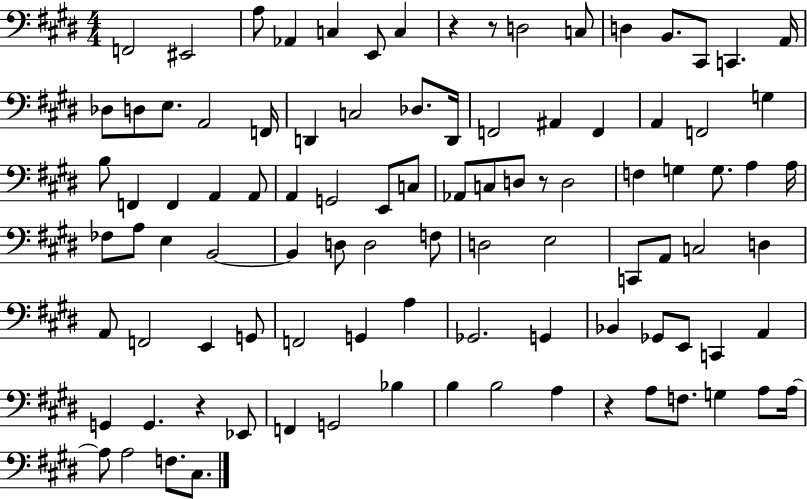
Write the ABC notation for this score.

X:1
T:
M:4/4
L:1/8
K:E clef=bass
=F,,4 ^E,,4 | A, _A,,2 =C,2 E,, =C,2 | z2 z =D,4 =C, | =D,2 B,,3/2 C,, =C,,3 A,,/2 |
_D, =D, E,3/2 A,,4 =F,,/2 | =D,,2 =C,4 _D,3/2 =D,,/2 | =F,,4 ^A,,2 =F,,2 | A,,2 =F,,4 =G,2 |
B, =F,,2 =F,,2 A,,2 A,, | A,,2 =G,,4 E,, =C, | _A,, =C, =D, z =D,4 | =F,2 =G,2 =G,3/2 A,2 A,/2 |
_F, A, E,2 B,,4- | B,,2 =D, =D,4 =F, | =D,4 E,4 | =C,, A,, =C,4 =D,2 |
A,, =F,,4 E,,2 =G,, | =F,,4 =G,,2 A,2 | _G,,6 =G,,2 | _B,,2 _G,, E,, =C,,2 A,,2 |
=G,,2 =G,,3 z2 _E,, | =F,,2 =G,,4 _B,2 | B,2 B,4 A,2 | z2 A, =F,3/2 =G,2 A, A,/2- |
A, A,4 =F,3/2 C,3/2 |]